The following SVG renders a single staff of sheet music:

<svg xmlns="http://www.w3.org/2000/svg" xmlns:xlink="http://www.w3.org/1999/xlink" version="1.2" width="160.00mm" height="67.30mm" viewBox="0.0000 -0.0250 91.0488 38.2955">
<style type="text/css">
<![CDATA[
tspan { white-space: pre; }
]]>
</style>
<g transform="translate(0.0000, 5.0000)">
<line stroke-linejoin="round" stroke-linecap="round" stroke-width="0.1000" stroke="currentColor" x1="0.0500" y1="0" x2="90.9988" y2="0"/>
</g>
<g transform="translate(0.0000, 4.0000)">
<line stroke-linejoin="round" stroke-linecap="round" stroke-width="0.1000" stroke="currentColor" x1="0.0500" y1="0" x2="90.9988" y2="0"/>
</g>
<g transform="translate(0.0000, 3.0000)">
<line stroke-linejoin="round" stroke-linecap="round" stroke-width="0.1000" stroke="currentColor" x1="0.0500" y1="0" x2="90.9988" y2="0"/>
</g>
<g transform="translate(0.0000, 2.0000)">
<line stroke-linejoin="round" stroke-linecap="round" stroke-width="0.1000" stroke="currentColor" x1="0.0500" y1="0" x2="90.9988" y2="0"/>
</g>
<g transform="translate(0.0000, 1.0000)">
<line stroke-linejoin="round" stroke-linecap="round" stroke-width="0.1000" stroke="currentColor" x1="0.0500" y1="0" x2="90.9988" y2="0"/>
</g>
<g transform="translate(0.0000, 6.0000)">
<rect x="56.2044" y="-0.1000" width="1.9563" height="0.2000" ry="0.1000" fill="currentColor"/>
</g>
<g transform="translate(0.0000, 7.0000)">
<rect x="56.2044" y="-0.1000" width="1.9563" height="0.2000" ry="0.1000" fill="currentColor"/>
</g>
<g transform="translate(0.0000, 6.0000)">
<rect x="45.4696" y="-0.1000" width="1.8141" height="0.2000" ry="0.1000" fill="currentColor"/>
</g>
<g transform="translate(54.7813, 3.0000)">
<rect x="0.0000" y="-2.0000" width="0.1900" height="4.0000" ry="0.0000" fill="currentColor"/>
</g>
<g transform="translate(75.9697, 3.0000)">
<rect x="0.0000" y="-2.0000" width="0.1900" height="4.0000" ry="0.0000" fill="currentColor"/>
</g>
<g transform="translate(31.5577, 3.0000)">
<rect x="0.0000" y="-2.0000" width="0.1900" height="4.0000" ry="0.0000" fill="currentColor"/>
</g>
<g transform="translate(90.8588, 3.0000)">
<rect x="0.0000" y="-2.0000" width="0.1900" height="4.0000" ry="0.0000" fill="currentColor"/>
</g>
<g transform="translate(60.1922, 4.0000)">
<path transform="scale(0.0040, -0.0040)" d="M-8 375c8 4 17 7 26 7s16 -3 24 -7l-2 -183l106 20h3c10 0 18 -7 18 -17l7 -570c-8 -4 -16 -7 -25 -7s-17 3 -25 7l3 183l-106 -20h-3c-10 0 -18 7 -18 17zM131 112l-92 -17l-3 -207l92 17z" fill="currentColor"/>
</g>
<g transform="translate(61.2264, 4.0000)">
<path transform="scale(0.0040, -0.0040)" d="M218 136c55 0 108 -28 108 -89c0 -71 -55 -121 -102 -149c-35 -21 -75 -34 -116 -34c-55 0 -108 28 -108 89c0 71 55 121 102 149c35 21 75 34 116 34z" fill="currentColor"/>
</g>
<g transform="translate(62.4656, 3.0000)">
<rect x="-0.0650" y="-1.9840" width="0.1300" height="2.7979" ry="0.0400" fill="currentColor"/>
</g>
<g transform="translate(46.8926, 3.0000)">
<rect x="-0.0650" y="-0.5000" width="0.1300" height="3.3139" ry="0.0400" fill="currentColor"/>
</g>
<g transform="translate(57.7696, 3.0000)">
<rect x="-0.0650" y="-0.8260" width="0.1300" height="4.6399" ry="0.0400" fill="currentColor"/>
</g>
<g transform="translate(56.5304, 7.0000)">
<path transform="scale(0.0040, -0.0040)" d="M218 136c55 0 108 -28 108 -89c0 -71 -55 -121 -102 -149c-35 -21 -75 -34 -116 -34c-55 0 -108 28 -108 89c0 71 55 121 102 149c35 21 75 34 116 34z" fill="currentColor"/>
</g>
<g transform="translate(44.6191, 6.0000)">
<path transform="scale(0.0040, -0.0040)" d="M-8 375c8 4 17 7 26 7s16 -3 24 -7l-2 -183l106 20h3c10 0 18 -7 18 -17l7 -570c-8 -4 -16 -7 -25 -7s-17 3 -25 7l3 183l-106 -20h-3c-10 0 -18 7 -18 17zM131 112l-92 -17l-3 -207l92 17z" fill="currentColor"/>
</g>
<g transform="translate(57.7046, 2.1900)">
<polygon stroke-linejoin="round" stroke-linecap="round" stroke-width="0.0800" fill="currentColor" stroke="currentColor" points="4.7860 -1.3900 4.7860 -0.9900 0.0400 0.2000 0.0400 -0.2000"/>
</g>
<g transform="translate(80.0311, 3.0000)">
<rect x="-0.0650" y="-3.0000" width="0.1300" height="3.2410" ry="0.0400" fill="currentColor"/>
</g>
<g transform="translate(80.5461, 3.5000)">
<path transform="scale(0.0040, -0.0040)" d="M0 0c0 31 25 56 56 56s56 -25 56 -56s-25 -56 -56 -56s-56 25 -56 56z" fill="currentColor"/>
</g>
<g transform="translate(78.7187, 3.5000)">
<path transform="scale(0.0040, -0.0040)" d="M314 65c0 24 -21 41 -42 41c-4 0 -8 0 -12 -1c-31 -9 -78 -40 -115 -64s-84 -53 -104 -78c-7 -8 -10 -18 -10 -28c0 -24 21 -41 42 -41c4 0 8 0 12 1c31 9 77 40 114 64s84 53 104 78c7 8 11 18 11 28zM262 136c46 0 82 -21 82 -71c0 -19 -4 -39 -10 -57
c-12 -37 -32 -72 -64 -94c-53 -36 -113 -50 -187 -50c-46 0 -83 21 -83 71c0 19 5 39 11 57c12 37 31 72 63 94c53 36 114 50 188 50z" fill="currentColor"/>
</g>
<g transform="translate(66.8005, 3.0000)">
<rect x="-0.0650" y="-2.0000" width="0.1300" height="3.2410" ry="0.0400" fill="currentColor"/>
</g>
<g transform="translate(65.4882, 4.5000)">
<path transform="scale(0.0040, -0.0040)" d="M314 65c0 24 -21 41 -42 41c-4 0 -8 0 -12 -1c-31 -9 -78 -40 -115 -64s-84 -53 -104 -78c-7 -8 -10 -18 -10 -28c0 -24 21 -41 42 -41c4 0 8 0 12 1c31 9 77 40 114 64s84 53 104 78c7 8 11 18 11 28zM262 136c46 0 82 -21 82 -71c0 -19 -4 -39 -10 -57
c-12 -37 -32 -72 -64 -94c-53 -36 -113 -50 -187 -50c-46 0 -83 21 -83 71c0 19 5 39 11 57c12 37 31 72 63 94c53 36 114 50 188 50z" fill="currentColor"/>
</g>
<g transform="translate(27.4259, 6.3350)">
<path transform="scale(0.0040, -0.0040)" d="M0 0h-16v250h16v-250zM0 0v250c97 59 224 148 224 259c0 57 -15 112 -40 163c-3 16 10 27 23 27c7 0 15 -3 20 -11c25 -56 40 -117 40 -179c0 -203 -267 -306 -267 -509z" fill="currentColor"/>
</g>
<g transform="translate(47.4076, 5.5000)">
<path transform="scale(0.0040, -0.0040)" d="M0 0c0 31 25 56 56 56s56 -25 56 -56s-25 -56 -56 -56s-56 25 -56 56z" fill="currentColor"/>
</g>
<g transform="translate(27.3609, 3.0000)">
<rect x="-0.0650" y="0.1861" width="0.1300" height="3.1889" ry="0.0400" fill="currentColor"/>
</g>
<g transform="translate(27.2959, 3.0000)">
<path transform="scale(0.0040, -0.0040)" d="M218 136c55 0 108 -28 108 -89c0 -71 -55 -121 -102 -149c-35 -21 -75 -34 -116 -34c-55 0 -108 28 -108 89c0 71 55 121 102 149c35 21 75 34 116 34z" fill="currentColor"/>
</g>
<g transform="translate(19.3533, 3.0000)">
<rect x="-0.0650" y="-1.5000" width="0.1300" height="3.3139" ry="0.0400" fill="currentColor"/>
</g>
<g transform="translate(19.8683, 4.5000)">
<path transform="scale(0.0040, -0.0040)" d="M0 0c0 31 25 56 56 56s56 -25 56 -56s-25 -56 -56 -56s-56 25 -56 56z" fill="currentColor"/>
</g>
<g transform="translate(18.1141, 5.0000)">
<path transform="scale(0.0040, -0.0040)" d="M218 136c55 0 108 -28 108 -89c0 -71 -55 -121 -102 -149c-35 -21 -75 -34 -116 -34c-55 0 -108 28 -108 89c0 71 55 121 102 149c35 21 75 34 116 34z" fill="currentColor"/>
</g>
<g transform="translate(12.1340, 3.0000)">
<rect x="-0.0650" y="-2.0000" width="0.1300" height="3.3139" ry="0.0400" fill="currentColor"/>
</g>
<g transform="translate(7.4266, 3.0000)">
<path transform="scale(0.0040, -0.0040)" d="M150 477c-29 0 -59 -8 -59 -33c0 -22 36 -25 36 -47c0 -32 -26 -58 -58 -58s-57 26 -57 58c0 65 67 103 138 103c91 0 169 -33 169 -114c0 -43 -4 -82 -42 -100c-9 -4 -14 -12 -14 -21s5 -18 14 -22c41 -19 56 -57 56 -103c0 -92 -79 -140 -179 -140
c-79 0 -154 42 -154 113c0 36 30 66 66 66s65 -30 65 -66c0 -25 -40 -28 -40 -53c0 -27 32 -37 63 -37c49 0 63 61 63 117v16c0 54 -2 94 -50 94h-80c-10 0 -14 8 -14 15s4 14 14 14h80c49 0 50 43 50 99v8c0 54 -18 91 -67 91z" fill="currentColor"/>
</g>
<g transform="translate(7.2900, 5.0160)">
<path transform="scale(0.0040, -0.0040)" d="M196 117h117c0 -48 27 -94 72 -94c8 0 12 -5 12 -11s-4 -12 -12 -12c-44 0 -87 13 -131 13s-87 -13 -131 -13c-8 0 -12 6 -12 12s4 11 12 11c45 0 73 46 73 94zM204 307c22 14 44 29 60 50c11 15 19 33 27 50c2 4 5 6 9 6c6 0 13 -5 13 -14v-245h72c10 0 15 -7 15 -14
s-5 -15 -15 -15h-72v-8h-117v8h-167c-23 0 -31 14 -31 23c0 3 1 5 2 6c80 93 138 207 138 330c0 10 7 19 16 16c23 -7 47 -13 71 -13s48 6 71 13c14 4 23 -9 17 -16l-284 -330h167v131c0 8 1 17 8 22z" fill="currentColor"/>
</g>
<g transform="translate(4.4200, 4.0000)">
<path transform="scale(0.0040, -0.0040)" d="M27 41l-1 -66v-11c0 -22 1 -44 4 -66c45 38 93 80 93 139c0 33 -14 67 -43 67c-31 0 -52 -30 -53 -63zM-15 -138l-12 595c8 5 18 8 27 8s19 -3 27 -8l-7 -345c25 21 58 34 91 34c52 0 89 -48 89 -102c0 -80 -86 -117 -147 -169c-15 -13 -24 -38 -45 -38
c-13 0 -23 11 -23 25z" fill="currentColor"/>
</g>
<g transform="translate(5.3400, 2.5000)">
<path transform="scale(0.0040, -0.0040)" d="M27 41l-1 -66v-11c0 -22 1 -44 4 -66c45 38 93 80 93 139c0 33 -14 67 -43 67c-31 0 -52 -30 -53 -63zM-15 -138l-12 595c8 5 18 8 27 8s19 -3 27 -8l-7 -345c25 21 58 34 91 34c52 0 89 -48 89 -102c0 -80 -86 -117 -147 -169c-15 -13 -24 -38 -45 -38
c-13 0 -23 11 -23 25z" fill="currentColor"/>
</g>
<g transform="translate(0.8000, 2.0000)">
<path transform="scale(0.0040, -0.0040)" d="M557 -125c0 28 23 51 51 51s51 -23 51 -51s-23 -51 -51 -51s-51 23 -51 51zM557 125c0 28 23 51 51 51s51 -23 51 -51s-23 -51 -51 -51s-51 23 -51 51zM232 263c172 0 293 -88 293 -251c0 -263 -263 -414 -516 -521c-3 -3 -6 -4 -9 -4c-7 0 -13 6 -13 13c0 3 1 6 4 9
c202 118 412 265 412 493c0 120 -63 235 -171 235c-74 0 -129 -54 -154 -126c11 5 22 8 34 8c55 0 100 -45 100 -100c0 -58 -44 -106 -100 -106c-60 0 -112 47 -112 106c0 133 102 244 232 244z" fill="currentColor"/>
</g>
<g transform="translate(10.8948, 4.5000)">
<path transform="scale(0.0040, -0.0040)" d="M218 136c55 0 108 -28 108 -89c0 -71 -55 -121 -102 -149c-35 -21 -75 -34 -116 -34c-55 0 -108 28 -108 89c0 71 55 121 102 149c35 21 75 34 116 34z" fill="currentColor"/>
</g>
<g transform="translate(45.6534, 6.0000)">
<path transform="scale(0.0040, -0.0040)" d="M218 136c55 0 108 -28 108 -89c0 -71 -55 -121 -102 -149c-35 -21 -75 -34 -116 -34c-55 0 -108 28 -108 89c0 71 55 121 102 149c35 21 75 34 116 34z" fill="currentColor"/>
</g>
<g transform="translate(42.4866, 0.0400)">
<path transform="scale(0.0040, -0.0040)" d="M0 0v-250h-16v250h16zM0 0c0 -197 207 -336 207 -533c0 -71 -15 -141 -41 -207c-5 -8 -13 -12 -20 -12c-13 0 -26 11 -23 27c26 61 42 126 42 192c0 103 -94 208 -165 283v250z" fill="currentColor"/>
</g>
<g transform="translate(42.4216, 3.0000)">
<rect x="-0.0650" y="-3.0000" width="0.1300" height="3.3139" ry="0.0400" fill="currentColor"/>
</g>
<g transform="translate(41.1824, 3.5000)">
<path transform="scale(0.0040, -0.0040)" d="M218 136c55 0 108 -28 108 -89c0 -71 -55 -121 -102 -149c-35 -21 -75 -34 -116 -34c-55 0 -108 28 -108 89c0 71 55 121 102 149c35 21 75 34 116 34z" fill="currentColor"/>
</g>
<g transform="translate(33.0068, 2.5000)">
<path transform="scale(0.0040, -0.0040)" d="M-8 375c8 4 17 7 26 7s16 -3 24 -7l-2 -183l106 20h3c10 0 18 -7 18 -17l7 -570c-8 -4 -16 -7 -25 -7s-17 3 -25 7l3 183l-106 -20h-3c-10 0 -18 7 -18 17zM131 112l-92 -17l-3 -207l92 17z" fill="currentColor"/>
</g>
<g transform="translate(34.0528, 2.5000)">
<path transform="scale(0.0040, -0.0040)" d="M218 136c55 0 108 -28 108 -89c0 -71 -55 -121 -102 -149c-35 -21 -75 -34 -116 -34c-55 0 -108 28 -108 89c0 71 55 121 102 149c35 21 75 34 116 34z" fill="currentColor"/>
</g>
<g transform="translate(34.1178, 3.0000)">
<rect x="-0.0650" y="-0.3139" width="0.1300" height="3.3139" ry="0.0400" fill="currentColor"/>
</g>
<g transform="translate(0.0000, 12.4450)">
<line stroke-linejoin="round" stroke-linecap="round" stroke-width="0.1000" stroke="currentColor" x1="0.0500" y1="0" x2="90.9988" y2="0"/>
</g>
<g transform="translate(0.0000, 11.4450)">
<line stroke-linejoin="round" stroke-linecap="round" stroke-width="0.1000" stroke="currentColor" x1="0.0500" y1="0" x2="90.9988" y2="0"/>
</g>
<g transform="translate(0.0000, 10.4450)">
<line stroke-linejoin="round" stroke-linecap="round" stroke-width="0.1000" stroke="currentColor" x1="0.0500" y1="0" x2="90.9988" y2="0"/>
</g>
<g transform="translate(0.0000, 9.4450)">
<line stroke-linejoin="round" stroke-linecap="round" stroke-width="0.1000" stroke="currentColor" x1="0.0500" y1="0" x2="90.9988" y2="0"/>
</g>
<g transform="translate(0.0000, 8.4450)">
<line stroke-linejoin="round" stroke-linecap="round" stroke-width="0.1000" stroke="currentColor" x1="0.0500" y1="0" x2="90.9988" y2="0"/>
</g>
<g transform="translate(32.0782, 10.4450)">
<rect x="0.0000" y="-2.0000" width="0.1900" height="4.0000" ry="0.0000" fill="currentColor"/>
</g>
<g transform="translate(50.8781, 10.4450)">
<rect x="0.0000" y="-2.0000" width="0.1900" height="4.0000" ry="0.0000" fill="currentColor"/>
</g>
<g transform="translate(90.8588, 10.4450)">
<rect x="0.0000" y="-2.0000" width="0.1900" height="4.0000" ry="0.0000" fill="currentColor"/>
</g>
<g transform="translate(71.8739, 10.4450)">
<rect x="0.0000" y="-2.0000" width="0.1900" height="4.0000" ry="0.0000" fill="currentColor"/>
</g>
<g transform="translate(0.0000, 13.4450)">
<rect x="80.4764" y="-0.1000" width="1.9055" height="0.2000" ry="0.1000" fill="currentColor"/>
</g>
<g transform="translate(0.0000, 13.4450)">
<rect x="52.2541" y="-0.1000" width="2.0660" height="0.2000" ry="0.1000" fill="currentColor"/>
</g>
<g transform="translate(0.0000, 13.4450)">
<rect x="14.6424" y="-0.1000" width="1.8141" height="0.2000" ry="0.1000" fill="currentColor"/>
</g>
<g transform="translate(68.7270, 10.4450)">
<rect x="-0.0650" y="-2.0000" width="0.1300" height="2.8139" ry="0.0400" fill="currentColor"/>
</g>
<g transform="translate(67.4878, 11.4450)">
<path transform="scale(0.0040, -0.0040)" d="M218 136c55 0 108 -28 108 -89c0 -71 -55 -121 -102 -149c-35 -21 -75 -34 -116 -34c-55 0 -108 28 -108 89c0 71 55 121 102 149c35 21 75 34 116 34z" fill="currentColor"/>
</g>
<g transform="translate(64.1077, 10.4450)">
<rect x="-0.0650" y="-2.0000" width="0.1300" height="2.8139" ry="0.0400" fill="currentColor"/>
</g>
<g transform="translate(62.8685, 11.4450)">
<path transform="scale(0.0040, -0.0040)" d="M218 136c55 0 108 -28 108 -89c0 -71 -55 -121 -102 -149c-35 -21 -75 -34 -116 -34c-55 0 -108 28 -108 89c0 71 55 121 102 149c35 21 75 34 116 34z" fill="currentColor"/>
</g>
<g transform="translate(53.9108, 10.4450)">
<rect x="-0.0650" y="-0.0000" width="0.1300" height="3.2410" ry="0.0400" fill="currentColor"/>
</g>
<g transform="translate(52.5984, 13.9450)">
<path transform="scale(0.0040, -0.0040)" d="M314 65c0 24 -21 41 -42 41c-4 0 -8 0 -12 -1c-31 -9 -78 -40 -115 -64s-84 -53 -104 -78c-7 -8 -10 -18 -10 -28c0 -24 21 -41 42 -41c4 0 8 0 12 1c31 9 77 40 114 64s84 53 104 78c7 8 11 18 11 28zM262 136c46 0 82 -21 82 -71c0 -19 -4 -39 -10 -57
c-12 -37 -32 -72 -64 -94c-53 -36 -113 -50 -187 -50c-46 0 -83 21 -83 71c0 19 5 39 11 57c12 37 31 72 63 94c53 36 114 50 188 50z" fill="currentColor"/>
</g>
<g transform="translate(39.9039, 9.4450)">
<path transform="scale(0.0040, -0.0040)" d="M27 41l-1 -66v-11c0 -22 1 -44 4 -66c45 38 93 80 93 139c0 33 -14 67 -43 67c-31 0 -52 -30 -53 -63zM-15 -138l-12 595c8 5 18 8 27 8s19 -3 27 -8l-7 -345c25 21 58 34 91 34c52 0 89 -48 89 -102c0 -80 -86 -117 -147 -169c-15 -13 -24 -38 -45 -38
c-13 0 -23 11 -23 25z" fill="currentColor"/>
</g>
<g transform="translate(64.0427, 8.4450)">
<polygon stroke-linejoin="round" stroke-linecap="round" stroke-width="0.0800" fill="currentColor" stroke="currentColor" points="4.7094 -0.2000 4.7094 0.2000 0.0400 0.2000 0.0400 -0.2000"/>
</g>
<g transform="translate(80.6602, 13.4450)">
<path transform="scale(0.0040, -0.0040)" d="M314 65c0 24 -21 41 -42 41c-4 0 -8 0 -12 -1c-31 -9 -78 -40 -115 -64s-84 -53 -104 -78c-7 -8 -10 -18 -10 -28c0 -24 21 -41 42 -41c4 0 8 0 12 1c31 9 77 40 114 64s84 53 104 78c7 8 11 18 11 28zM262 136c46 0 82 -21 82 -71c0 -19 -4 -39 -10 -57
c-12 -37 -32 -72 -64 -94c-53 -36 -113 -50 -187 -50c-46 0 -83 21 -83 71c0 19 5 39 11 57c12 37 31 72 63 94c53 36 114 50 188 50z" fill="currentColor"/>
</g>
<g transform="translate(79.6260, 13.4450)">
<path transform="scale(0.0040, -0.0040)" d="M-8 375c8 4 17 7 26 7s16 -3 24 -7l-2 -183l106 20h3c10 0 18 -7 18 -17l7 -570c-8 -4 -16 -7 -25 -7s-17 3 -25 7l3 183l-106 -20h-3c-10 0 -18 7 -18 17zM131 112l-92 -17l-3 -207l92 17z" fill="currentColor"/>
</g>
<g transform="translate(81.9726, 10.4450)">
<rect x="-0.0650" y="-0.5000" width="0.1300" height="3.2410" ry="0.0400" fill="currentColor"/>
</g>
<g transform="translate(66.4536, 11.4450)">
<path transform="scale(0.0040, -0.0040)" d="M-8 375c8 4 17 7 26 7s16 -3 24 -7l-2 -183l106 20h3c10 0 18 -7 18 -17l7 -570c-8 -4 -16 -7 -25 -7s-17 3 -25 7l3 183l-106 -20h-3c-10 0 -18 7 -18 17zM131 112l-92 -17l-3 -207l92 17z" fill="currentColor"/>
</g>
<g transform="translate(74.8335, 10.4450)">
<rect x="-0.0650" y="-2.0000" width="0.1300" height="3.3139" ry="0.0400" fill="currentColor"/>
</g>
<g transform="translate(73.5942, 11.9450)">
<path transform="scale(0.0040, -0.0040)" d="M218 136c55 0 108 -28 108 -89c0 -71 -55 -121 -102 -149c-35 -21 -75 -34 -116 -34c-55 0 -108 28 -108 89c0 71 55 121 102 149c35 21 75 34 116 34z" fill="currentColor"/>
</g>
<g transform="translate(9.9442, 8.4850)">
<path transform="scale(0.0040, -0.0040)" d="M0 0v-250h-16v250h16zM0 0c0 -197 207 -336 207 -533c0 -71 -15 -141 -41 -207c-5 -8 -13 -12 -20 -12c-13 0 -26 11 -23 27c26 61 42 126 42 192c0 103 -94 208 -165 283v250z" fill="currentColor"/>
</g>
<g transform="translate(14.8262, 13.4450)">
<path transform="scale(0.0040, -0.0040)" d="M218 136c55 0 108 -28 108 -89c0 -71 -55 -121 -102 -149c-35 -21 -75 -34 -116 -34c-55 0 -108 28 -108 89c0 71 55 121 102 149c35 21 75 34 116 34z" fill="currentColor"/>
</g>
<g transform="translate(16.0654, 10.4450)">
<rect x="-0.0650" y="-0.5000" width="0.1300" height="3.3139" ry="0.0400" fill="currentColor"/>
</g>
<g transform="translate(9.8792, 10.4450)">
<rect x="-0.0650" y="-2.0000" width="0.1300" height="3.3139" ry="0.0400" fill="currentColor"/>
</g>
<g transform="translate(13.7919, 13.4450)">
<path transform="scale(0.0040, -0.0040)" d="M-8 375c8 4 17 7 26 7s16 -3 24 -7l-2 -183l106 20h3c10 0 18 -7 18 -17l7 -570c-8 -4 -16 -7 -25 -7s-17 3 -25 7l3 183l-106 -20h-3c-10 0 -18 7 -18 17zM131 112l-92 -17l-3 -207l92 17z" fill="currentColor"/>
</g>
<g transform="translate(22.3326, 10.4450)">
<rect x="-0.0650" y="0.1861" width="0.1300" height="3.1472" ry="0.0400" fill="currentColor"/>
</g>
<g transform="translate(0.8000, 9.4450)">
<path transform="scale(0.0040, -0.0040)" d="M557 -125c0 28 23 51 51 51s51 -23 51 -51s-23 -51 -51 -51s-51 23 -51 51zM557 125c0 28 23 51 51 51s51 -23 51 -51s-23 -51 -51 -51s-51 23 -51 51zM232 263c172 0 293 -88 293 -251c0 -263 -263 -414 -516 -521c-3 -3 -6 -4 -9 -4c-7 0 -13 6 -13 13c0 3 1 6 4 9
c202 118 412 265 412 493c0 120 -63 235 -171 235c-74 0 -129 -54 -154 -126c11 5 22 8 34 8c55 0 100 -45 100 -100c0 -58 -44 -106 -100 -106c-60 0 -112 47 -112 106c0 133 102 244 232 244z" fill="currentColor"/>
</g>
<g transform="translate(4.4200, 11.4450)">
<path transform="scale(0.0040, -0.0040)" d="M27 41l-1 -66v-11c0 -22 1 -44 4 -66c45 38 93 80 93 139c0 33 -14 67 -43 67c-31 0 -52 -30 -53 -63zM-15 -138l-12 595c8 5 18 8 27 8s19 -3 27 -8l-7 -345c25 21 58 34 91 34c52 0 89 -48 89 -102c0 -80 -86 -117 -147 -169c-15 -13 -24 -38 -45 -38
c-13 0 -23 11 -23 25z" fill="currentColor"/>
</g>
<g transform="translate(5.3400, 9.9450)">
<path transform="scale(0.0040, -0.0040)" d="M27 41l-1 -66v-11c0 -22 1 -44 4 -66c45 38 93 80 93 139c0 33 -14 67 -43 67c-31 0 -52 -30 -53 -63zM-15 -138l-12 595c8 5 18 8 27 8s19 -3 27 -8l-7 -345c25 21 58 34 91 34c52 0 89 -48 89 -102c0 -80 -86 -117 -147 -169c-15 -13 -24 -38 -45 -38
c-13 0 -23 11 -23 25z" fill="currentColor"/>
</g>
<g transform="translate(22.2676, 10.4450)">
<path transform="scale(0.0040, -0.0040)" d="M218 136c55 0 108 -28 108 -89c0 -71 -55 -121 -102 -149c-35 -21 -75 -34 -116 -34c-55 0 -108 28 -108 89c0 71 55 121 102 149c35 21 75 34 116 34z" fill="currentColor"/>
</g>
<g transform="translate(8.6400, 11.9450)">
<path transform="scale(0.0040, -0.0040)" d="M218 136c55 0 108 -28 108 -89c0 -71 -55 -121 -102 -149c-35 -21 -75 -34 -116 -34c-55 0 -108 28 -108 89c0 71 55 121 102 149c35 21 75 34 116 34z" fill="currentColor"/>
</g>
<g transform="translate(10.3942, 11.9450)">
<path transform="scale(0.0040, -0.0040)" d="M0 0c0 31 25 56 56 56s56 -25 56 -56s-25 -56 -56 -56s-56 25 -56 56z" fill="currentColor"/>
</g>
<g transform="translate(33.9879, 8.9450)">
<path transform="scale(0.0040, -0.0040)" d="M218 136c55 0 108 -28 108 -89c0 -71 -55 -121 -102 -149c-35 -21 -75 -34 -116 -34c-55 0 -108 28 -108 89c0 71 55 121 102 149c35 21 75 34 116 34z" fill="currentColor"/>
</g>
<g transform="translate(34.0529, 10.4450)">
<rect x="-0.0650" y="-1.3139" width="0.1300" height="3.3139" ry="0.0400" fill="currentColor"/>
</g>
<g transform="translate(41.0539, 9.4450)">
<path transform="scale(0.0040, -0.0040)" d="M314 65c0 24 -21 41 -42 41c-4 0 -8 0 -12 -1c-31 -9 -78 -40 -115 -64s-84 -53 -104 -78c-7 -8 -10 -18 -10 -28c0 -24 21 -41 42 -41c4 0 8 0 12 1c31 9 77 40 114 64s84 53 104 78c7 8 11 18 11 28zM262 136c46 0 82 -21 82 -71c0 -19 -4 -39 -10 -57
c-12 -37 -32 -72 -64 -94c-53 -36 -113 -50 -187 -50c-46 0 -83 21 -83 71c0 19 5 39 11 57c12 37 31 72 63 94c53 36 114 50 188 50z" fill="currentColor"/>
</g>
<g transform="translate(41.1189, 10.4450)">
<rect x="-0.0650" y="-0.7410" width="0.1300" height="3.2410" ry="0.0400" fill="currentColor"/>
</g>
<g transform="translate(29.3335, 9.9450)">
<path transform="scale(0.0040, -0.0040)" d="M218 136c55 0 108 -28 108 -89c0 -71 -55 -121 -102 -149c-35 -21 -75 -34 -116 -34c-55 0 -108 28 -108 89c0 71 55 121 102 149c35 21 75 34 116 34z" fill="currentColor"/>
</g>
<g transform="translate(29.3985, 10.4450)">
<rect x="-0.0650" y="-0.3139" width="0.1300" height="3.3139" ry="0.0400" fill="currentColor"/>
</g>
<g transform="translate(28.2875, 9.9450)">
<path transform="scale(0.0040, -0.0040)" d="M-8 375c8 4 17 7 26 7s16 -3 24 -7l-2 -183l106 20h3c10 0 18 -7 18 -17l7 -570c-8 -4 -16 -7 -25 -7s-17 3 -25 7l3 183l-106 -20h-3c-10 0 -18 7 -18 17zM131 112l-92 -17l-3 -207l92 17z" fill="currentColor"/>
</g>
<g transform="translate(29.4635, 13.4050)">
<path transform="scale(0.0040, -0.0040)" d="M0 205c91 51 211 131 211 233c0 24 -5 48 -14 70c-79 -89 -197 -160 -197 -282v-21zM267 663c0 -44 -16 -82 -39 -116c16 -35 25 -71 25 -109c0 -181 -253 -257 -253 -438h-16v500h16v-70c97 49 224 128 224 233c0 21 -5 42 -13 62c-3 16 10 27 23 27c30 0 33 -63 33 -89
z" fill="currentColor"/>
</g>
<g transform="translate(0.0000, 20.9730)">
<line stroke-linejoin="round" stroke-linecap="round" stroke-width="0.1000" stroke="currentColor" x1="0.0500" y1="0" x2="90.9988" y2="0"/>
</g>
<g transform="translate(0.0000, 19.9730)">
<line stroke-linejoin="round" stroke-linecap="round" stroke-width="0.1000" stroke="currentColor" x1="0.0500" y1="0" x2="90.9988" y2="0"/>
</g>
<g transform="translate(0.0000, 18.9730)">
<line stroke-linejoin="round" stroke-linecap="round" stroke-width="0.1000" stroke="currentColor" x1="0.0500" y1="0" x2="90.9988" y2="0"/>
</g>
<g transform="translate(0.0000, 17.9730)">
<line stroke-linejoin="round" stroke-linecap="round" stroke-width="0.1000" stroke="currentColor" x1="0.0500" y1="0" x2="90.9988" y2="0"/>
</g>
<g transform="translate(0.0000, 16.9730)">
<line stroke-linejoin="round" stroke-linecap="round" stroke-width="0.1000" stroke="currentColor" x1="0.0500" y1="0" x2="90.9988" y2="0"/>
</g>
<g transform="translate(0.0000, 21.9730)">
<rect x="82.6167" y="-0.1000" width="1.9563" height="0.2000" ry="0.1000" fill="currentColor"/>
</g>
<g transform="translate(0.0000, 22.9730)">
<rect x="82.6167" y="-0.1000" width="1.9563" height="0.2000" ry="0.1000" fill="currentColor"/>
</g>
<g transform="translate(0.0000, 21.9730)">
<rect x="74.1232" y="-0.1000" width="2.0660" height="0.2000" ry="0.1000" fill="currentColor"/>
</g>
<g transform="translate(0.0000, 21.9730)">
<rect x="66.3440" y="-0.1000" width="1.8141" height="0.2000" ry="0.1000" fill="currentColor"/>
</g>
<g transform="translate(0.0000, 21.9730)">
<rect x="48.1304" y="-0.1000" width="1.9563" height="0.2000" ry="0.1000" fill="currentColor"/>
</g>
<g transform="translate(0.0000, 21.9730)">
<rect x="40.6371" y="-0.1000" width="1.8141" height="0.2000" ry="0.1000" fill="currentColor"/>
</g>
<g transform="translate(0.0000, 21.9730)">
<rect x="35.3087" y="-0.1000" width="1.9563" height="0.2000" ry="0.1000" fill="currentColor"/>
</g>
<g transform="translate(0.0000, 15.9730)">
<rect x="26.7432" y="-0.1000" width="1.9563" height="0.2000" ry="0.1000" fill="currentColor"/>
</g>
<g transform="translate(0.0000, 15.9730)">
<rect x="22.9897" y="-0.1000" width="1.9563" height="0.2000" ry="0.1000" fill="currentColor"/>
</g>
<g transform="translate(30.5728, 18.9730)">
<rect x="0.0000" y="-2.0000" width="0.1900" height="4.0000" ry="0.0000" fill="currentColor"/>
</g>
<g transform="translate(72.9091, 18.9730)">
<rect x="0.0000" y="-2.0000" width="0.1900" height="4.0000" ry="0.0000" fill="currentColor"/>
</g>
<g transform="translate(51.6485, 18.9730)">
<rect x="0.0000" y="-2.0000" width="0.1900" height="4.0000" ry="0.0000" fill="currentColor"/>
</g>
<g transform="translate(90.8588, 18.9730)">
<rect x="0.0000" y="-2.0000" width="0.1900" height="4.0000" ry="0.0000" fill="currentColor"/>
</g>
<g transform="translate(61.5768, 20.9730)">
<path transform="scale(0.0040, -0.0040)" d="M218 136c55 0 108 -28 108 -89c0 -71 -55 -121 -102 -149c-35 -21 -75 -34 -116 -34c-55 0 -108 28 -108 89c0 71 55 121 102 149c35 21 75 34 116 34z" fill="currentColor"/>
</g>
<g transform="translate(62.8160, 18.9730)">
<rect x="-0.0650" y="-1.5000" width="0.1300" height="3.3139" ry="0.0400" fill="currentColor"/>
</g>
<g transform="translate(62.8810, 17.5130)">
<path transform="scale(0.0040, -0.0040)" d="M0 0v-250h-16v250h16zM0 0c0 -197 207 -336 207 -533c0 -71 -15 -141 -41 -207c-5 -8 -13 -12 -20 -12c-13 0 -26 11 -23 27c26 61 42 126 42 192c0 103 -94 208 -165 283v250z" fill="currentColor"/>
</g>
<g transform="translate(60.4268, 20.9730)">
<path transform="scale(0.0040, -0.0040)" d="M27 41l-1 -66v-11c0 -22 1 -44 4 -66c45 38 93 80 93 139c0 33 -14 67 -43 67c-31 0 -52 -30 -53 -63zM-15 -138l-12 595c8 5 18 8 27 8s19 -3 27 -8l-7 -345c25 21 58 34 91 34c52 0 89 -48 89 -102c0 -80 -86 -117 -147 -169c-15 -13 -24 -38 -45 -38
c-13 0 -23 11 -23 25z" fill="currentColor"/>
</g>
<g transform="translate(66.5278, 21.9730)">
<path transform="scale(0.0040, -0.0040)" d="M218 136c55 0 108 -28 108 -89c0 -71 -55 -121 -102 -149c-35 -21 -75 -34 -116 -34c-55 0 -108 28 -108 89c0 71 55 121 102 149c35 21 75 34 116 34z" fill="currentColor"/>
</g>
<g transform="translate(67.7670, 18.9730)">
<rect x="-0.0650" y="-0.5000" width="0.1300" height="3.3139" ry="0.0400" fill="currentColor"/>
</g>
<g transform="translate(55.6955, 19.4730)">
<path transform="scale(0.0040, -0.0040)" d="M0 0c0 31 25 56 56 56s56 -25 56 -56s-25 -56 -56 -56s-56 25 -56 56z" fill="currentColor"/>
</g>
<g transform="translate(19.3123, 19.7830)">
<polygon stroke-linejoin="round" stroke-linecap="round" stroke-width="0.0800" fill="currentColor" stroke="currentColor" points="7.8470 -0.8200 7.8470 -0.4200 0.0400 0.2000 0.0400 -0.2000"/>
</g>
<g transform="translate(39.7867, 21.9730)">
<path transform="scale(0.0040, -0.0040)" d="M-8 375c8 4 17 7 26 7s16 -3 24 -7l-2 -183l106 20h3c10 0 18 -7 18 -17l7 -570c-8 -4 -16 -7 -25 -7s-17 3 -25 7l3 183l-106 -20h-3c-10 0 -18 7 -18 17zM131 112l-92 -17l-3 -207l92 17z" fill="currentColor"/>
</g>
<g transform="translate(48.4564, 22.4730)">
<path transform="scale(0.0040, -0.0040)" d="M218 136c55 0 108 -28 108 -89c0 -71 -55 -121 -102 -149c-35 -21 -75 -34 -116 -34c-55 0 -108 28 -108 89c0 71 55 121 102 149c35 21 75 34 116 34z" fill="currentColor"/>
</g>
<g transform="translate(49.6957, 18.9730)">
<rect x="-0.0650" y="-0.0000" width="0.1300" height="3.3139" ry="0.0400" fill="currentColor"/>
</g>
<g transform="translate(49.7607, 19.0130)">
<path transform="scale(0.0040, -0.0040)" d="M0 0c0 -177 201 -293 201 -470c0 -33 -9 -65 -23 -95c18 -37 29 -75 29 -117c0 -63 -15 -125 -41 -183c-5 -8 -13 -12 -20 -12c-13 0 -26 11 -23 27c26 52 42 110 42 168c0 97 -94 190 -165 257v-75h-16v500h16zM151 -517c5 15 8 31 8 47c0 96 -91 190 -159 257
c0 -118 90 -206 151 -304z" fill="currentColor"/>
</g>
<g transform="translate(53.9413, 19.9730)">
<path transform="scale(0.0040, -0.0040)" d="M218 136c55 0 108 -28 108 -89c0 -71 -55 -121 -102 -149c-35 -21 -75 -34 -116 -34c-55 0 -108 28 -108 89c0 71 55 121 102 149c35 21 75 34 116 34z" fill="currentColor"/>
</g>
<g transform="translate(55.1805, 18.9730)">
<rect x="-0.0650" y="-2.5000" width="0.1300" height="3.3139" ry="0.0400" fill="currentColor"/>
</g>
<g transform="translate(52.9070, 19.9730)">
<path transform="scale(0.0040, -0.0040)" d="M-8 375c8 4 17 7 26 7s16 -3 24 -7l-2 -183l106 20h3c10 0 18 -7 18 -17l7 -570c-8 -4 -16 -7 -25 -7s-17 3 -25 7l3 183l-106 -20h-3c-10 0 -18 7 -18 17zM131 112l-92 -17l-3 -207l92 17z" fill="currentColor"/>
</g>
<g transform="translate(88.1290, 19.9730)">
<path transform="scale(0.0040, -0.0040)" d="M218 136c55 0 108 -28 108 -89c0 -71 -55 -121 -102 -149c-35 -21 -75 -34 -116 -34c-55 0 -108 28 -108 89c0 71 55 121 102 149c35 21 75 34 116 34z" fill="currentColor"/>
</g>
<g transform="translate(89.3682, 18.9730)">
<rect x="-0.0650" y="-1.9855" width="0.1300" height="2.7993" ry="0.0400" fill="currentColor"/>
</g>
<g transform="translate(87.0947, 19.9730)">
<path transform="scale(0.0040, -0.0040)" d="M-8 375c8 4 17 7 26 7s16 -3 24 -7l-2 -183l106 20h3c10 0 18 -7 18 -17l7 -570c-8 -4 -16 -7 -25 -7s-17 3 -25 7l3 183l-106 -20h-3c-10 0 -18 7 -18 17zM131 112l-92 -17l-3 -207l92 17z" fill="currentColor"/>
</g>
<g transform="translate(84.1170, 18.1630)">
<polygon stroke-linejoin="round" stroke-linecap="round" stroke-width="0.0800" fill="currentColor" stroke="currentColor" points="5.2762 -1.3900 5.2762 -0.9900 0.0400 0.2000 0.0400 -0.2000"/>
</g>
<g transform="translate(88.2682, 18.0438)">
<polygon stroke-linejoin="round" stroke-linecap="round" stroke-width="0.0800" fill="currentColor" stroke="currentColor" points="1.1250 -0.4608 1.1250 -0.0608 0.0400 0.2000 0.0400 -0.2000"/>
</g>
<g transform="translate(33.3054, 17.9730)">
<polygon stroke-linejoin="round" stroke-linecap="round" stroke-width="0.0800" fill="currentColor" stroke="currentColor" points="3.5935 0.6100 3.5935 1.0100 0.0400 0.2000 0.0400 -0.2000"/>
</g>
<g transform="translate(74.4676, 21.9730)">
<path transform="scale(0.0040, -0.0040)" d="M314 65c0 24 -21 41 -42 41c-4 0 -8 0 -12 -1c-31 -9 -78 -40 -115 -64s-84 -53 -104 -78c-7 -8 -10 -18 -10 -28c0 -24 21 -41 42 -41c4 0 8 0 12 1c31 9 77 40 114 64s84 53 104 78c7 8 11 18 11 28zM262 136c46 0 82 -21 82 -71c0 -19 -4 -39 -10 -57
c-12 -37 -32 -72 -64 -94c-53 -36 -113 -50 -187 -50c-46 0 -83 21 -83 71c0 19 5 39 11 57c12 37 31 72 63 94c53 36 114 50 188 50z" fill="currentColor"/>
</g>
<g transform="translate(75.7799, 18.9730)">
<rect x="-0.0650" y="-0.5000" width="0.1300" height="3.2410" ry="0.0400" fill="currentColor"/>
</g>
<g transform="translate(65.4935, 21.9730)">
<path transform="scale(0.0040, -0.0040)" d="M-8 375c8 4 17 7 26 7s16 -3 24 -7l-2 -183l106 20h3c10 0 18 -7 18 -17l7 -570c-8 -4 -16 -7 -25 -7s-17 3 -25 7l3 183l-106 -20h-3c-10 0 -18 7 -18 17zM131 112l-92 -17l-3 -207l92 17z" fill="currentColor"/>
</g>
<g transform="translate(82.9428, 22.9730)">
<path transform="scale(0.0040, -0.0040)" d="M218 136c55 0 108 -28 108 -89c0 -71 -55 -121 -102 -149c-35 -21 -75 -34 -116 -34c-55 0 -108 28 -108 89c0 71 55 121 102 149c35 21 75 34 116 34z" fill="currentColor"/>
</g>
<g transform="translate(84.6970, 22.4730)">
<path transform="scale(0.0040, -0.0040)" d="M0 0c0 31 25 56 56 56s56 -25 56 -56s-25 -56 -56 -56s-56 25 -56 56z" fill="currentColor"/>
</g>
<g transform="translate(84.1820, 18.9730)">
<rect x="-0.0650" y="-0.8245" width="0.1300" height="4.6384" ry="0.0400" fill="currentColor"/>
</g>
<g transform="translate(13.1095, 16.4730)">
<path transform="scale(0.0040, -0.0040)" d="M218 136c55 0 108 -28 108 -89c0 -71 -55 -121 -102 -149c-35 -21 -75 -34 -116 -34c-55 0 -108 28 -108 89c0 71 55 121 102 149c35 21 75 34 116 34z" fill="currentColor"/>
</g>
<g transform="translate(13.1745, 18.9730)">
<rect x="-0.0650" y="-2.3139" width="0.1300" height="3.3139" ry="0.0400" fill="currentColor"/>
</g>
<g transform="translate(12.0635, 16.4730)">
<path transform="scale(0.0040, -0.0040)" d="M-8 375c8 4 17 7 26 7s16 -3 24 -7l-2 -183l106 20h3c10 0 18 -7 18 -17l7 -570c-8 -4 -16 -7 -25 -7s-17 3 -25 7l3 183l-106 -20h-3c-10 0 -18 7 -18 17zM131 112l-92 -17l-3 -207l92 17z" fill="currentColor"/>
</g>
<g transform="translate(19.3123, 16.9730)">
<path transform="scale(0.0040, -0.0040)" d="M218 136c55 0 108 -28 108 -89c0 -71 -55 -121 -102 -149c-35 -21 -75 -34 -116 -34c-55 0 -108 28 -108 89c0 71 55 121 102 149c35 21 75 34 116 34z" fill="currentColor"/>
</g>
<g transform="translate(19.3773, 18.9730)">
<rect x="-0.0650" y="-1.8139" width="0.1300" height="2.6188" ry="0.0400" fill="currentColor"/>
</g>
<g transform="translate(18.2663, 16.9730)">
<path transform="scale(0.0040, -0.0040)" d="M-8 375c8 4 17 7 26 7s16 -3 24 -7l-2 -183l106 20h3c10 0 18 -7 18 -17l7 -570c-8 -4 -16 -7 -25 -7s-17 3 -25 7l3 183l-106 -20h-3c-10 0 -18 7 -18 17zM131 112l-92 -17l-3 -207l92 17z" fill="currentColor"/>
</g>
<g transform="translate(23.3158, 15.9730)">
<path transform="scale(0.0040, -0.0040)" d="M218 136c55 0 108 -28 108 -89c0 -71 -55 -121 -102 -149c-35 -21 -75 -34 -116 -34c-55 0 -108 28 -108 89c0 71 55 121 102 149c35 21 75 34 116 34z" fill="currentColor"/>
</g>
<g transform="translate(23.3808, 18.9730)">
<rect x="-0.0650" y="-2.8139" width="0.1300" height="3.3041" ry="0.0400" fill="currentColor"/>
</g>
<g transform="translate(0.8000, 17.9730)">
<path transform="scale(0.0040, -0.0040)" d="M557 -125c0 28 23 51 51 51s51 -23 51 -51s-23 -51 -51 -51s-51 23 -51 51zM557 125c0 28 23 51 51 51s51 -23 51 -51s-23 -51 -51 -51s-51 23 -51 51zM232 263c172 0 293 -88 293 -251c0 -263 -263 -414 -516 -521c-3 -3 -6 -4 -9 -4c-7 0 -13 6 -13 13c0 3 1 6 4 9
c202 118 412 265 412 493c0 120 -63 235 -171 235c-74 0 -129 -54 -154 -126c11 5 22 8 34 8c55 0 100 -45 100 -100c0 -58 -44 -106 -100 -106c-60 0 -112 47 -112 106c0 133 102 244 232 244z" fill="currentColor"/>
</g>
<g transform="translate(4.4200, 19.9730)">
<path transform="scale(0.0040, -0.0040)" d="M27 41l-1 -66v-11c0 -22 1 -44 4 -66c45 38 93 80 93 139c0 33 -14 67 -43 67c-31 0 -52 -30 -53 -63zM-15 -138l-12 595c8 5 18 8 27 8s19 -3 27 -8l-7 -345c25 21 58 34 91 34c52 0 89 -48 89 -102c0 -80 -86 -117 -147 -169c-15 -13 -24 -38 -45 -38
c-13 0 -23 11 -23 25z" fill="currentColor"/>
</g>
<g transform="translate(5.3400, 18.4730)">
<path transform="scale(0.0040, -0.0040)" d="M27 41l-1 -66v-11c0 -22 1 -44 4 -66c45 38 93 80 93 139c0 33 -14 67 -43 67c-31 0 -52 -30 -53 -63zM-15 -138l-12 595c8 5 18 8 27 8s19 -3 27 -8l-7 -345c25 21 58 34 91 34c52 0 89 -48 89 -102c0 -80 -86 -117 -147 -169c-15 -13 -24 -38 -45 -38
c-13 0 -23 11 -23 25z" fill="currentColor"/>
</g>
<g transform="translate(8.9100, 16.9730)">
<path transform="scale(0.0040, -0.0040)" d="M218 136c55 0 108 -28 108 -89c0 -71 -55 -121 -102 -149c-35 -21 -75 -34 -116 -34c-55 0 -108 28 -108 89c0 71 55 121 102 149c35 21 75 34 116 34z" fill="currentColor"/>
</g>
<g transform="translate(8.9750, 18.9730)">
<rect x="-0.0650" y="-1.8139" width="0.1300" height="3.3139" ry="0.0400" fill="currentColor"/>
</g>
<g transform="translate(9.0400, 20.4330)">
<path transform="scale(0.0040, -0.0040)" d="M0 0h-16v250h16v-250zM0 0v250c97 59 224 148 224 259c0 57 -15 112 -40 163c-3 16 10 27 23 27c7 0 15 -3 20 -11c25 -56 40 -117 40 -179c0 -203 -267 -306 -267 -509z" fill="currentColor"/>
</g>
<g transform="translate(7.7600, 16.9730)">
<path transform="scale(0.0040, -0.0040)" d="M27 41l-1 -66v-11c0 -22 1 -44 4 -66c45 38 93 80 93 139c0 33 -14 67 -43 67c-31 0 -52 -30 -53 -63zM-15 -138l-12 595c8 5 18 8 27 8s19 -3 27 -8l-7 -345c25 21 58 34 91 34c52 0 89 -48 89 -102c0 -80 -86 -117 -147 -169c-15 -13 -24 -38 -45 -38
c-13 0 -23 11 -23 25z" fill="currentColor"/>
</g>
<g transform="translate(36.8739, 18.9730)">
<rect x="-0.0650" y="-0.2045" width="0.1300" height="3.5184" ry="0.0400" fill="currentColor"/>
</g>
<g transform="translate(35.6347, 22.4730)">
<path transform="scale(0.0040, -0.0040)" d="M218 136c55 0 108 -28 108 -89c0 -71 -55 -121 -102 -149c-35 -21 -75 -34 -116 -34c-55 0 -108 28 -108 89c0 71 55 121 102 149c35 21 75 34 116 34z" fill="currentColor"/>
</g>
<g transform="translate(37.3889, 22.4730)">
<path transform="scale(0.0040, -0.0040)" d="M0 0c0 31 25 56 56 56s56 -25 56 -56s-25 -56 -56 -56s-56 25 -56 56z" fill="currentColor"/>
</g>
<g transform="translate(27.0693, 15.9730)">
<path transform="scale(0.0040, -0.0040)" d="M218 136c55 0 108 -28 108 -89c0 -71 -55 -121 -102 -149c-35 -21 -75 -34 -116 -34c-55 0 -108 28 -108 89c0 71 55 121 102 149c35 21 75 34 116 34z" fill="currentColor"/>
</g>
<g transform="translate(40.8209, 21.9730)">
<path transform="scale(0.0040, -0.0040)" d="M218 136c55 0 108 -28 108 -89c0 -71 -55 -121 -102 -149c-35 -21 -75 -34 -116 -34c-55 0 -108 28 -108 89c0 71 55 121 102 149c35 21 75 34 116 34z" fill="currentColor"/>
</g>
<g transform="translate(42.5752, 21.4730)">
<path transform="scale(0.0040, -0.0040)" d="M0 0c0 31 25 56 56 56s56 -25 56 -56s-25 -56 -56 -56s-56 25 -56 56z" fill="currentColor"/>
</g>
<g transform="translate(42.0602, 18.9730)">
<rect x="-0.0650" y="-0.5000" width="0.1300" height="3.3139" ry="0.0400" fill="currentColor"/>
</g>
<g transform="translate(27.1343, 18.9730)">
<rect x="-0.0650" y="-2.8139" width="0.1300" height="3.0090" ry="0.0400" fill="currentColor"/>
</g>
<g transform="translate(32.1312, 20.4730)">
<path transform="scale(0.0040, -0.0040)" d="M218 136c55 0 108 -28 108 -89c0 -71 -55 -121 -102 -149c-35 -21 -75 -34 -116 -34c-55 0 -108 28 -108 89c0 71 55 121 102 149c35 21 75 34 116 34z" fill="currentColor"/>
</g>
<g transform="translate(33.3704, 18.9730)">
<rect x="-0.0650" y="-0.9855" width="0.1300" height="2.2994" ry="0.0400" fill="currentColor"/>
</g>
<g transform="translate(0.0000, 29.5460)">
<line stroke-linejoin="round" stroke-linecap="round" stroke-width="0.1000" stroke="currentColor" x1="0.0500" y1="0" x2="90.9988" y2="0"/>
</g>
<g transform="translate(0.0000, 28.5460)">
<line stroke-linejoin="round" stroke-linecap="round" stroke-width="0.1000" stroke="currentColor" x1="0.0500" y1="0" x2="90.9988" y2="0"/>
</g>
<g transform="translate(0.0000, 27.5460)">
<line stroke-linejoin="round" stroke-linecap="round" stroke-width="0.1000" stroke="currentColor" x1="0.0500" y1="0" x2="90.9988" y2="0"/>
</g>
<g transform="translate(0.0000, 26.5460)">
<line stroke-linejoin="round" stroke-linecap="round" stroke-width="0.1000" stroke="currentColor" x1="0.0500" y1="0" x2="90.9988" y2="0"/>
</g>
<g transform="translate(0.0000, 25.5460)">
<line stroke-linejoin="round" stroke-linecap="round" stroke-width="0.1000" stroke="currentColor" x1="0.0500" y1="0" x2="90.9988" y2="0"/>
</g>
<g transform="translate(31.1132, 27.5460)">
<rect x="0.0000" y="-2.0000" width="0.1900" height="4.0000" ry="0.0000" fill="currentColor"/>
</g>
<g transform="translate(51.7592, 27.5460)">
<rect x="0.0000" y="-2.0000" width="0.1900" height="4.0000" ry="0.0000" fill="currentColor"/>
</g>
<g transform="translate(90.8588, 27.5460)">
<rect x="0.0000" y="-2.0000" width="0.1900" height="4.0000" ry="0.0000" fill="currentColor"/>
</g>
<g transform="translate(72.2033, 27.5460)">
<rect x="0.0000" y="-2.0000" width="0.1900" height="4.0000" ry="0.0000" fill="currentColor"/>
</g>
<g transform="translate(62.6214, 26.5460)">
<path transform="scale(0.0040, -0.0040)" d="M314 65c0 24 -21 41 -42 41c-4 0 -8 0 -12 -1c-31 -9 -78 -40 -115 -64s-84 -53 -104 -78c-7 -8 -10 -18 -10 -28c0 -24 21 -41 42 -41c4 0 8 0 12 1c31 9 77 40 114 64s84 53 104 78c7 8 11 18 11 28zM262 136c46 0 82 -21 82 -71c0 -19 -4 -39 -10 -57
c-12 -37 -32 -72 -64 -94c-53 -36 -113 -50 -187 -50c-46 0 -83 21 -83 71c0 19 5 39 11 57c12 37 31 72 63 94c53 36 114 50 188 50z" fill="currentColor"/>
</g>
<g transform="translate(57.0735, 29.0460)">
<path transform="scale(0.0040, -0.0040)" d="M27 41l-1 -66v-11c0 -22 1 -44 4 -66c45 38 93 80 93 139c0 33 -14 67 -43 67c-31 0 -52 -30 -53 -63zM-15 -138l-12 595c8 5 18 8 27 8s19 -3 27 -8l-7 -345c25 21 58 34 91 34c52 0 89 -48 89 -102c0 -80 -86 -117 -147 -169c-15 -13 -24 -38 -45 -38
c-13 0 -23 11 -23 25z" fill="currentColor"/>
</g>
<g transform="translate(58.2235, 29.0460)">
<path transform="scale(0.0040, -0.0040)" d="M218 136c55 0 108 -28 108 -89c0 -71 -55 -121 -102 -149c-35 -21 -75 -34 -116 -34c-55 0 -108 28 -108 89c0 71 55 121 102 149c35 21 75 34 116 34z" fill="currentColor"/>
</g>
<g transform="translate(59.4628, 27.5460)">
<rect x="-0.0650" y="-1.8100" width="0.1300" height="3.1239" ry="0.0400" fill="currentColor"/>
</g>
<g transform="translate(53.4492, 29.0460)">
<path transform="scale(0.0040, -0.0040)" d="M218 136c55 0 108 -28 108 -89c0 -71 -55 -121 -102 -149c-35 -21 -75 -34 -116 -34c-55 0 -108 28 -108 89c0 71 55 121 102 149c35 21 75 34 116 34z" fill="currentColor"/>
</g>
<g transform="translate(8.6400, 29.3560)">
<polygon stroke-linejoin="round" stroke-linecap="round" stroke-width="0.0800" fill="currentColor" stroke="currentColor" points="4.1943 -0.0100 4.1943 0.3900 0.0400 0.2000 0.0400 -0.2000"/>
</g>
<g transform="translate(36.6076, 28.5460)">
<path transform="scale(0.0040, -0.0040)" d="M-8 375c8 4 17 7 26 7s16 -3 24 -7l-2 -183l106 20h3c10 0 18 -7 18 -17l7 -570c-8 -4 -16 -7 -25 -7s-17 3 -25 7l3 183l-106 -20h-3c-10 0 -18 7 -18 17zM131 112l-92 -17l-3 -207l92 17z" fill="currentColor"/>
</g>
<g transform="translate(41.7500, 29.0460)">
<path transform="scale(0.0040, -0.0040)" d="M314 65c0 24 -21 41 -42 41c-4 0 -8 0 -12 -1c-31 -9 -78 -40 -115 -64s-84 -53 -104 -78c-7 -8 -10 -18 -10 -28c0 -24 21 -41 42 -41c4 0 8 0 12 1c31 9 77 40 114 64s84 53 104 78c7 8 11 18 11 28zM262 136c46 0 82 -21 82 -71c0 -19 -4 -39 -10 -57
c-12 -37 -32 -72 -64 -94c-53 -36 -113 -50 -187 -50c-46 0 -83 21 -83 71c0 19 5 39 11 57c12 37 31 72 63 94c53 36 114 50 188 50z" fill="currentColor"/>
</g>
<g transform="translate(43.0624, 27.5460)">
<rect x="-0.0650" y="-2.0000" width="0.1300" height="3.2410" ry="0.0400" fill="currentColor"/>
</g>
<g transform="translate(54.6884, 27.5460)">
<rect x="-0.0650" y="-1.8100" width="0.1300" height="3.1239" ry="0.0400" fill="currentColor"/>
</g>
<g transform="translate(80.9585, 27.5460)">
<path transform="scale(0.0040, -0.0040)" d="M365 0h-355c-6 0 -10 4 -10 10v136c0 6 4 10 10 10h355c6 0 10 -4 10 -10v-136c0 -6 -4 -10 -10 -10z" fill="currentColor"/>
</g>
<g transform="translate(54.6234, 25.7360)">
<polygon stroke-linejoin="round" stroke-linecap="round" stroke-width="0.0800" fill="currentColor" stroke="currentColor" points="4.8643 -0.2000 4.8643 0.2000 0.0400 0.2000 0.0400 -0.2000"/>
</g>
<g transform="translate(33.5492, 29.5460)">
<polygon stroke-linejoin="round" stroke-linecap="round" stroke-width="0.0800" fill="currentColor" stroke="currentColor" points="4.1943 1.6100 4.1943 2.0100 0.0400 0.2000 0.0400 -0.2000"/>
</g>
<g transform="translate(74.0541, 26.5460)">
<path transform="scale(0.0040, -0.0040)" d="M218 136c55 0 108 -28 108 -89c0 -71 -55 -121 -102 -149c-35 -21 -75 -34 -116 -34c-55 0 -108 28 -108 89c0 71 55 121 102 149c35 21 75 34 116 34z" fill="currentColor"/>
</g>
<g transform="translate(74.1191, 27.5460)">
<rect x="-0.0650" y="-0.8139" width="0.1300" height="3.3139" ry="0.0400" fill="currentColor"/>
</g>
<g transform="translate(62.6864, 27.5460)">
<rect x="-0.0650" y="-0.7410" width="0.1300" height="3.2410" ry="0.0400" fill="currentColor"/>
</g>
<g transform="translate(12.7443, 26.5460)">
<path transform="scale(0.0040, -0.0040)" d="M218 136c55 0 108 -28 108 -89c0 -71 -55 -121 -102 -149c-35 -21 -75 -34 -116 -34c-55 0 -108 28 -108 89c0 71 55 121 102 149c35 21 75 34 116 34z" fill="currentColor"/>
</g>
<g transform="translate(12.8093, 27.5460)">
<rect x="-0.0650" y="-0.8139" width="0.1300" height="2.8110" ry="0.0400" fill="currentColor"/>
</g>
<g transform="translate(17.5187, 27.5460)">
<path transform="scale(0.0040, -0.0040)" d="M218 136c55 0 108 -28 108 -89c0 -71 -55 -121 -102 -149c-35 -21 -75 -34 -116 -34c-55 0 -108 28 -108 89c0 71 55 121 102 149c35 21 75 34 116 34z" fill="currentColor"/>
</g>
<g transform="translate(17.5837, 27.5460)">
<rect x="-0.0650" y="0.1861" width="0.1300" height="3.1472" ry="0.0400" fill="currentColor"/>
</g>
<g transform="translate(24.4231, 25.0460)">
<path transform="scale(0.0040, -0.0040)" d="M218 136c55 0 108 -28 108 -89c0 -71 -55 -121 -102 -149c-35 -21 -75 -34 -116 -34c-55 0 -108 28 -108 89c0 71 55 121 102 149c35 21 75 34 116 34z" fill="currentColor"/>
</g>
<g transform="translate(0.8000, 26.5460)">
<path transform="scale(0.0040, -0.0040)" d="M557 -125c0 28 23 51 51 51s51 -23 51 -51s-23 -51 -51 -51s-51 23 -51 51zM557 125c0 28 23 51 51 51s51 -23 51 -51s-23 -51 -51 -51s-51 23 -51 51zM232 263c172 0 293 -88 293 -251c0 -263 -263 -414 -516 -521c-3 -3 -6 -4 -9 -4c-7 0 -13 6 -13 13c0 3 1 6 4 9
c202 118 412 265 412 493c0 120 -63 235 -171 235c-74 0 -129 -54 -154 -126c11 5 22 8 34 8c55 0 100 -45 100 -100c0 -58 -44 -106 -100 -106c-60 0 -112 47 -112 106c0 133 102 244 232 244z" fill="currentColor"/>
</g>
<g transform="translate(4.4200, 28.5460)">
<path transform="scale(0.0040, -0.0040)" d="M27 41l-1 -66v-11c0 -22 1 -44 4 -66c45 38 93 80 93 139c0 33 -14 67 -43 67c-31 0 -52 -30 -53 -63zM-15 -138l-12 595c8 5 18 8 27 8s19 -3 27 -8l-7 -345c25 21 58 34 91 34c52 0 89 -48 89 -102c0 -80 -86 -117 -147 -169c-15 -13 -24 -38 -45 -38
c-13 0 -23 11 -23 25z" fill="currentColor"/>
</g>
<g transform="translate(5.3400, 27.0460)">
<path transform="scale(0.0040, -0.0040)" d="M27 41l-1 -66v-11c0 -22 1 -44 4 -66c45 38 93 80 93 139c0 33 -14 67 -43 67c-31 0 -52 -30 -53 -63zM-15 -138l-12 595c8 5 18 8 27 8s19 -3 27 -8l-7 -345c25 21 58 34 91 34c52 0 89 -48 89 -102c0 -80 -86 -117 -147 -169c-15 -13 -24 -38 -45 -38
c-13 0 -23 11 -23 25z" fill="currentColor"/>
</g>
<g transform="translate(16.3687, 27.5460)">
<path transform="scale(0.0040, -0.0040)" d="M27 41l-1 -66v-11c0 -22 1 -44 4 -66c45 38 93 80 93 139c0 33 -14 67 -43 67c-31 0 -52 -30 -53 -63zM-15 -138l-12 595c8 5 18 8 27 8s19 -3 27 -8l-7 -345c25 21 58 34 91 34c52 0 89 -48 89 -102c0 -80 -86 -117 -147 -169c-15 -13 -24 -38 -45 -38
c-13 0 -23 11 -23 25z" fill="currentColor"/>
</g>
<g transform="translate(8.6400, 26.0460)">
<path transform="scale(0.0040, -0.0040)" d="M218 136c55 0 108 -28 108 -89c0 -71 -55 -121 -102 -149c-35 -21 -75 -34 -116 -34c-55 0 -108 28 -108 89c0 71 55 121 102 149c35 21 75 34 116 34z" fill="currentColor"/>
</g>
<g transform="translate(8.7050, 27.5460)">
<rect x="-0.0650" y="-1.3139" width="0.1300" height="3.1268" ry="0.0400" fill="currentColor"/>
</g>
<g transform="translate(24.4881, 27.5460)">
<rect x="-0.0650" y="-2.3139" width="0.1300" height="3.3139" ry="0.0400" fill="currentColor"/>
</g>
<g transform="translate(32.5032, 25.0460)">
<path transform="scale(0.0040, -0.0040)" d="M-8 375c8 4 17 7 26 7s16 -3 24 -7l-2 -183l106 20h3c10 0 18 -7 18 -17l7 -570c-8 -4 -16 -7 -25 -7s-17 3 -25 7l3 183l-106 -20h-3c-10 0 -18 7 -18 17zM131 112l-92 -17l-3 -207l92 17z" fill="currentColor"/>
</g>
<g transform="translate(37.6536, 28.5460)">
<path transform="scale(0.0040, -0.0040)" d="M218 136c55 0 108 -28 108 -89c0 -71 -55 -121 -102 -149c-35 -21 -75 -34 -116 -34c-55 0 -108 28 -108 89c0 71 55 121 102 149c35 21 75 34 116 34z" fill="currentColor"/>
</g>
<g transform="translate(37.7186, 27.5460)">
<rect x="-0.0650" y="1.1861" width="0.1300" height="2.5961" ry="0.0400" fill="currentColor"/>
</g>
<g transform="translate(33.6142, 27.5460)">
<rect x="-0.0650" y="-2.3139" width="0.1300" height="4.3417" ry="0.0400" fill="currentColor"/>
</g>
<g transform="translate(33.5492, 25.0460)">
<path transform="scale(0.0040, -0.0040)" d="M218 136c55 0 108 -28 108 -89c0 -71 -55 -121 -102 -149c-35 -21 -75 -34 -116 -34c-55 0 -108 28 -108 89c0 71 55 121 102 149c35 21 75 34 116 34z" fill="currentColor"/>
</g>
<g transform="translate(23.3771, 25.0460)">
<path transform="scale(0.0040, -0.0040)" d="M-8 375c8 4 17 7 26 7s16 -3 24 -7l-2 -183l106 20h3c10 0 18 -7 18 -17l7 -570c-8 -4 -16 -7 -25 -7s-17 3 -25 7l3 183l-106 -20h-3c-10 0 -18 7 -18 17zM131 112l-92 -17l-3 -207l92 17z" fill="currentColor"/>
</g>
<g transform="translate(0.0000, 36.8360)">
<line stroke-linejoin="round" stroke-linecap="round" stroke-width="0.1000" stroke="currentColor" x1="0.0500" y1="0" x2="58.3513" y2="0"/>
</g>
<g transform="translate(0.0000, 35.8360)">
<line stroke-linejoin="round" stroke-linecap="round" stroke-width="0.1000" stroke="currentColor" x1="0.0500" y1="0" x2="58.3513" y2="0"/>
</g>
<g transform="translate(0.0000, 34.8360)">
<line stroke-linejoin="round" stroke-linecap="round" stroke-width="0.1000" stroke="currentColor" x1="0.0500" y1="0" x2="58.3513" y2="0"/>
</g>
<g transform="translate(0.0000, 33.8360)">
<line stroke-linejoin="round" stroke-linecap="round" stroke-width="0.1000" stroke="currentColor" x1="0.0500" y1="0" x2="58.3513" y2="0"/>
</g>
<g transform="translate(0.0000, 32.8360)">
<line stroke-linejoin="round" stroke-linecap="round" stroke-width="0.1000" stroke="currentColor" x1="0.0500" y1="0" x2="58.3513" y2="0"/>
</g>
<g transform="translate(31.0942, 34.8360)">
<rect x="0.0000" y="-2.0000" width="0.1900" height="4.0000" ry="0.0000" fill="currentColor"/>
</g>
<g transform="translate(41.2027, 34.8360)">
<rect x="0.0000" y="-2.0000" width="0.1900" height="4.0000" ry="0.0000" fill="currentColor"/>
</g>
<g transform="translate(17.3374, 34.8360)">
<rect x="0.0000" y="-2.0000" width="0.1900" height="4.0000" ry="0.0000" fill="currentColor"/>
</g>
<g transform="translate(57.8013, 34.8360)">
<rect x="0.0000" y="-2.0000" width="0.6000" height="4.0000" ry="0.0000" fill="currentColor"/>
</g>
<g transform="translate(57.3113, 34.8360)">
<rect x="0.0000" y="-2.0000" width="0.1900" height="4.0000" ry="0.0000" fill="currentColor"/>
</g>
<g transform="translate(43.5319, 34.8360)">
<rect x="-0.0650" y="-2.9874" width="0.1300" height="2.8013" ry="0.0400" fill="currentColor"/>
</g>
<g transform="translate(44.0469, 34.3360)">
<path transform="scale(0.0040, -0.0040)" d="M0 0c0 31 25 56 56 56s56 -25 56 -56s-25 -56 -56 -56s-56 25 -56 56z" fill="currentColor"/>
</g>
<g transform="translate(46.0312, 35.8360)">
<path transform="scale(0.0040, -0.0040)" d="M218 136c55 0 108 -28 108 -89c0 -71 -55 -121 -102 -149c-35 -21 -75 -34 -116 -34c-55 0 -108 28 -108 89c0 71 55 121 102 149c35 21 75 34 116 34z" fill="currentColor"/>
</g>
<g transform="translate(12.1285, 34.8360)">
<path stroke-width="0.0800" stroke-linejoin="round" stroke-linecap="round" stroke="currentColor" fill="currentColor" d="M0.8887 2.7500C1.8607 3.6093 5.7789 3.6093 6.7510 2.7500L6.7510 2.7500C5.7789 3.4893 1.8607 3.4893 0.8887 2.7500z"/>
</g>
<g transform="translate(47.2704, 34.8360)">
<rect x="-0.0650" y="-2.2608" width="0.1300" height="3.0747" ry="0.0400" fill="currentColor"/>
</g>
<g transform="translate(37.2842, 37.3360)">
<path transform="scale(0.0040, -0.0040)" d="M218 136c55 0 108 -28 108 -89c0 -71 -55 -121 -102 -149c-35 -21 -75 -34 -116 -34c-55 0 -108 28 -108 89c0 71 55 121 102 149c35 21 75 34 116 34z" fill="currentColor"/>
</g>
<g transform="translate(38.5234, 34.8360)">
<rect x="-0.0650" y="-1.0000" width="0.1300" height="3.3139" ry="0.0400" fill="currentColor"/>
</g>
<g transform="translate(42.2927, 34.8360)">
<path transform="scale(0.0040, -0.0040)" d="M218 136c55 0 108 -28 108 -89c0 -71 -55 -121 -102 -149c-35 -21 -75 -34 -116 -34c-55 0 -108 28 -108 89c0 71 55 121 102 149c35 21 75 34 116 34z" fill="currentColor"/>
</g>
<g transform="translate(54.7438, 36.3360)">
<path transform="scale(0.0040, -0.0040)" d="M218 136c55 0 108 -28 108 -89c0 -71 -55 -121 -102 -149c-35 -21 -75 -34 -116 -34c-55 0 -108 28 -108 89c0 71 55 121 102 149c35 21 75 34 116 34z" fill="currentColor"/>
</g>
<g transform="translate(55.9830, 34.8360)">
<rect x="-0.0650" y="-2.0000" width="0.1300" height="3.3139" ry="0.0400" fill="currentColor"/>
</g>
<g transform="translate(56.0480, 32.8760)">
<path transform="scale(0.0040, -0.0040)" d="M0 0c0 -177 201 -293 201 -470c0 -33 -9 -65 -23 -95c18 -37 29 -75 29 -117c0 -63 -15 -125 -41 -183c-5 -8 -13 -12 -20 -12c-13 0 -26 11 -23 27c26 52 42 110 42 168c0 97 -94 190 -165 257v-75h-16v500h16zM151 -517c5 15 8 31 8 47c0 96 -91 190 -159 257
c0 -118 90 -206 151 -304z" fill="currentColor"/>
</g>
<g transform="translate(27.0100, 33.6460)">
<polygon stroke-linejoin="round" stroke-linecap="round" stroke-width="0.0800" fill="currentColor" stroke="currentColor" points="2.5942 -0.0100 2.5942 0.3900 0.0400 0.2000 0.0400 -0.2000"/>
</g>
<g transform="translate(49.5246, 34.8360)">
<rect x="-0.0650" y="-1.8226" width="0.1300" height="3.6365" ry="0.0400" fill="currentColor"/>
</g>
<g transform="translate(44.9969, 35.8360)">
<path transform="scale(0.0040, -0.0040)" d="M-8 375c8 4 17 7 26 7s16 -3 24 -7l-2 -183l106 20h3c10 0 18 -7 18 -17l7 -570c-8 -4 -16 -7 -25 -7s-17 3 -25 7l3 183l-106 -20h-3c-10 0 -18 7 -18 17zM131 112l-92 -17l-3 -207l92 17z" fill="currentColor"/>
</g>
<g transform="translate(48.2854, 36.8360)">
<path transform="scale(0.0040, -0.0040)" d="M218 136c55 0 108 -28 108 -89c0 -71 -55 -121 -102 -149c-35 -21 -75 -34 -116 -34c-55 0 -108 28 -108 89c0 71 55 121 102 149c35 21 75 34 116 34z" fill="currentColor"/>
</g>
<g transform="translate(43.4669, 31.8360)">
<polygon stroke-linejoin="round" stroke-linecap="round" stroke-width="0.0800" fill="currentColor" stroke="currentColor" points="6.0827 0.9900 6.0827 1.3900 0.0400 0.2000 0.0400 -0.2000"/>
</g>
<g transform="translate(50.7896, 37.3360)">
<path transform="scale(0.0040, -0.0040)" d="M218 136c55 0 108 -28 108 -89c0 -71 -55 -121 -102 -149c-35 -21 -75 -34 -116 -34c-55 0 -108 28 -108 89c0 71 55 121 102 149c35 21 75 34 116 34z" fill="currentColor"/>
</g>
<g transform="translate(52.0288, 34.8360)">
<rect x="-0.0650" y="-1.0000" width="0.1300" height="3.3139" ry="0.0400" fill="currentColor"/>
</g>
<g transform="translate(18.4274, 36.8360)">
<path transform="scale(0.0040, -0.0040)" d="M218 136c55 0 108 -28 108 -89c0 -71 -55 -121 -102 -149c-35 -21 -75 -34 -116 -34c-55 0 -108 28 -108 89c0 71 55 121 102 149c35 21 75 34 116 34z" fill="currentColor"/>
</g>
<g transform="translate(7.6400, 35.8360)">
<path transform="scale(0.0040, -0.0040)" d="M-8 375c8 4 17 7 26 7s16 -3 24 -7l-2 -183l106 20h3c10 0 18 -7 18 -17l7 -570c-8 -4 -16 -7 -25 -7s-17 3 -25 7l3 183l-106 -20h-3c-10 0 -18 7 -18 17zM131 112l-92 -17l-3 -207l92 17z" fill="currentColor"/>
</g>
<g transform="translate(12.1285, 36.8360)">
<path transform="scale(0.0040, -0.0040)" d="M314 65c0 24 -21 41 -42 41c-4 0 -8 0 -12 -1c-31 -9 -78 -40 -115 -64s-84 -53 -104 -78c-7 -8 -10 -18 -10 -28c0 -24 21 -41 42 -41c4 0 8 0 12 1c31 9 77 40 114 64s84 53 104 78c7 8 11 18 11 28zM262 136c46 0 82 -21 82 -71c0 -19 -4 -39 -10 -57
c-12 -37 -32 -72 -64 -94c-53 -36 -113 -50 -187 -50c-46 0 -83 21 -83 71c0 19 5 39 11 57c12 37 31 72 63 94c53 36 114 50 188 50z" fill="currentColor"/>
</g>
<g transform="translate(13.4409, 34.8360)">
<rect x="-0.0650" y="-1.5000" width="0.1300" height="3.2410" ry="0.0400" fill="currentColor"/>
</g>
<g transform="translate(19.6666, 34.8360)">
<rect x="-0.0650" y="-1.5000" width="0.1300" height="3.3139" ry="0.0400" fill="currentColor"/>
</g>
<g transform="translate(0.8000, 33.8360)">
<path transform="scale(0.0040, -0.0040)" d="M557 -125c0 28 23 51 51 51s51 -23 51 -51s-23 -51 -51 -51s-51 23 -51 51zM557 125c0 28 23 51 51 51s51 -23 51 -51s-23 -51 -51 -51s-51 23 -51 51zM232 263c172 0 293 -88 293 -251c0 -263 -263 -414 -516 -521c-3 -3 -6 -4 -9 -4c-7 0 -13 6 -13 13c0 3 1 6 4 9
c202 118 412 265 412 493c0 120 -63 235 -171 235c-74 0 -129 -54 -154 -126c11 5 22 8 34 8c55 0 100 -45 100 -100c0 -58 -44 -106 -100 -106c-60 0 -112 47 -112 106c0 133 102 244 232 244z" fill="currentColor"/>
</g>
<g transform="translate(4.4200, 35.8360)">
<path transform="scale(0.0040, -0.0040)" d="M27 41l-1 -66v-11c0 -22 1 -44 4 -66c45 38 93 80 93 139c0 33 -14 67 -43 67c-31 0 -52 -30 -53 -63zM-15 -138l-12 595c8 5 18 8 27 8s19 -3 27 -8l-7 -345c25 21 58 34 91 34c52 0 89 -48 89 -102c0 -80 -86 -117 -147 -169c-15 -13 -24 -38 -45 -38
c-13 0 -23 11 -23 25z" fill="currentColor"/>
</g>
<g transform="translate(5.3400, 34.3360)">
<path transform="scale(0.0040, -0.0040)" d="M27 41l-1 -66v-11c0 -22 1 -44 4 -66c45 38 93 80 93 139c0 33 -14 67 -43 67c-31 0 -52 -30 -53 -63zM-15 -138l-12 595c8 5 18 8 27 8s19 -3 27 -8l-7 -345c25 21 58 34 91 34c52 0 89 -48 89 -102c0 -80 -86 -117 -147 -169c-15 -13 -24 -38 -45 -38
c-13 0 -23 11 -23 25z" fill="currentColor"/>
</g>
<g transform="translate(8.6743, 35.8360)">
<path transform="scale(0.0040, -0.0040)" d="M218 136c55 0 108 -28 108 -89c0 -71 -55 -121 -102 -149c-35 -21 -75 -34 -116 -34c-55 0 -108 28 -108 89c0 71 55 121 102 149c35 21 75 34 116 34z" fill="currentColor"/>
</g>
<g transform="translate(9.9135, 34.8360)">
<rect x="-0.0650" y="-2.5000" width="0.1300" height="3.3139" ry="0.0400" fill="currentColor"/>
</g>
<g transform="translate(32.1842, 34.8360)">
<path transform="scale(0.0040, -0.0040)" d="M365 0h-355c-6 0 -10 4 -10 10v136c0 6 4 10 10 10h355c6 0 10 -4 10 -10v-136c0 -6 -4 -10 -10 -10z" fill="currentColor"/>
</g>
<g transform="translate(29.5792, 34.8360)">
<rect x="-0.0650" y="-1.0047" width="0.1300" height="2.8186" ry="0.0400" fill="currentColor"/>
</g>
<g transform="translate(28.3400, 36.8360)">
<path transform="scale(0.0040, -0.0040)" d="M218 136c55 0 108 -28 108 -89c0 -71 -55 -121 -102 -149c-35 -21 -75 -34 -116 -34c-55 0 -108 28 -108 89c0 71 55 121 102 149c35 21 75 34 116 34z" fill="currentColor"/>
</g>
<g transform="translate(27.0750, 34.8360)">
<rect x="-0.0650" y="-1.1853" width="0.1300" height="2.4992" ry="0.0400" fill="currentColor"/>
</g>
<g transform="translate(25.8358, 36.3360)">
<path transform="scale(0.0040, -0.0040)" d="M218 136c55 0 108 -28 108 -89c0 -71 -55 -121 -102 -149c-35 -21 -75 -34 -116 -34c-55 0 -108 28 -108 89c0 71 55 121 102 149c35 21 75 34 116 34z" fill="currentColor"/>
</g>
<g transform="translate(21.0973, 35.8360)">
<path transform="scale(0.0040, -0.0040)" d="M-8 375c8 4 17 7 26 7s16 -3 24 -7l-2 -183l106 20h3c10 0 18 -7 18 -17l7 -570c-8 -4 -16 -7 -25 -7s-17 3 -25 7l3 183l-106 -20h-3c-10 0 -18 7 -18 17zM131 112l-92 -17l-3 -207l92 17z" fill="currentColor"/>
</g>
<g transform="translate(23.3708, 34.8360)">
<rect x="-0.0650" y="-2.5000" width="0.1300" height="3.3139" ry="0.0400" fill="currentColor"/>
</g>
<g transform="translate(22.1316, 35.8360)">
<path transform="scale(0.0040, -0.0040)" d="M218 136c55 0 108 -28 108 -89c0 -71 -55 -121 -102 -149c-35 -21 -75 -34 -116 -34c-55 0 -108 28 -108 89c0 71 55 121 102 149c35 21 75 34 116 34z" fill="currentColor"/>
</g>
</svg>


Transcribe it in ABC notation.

X:1
T:
M:3/4
L:1/8
K:Bb clef=bass
A,,2 G,,3 D, | =E,2 C, =E,,3 | C,, =B,, A,,4 | C,6 |
A,,3/2 =E,,2 D,2 =E,/2 | G,2 _F,4 | D,,4 B,, =B,, | A,,2 =E,,4 |
_A, =B,2 =A, C C | A,, D,,3/2 =E,,3 D,,/2 | =B,,3 _G,, =E,,2 | E,,4 C,,3/2 =B,,/2 |
G, F, _D,2 =B,2 | =B, =B,, A,,4 | A,, _A,, F,4 | F,2 z4 |
=B,,2 G,,4- | G,,2 =B,,2 A,, G,, | z4 F,,2 | D,3/2 =B,, G,, F,,2 A,,/2 |]